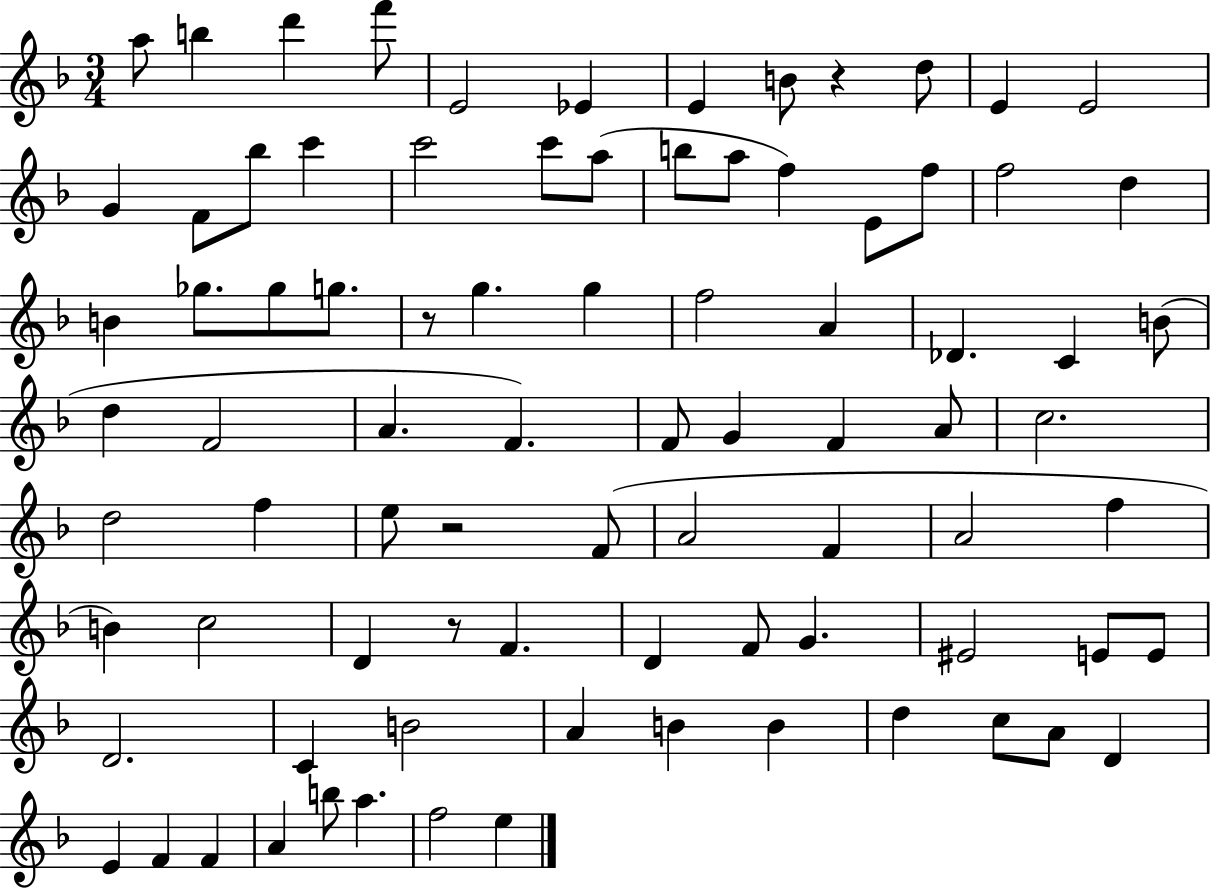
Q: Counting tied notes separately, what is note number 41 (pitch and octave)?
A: F4